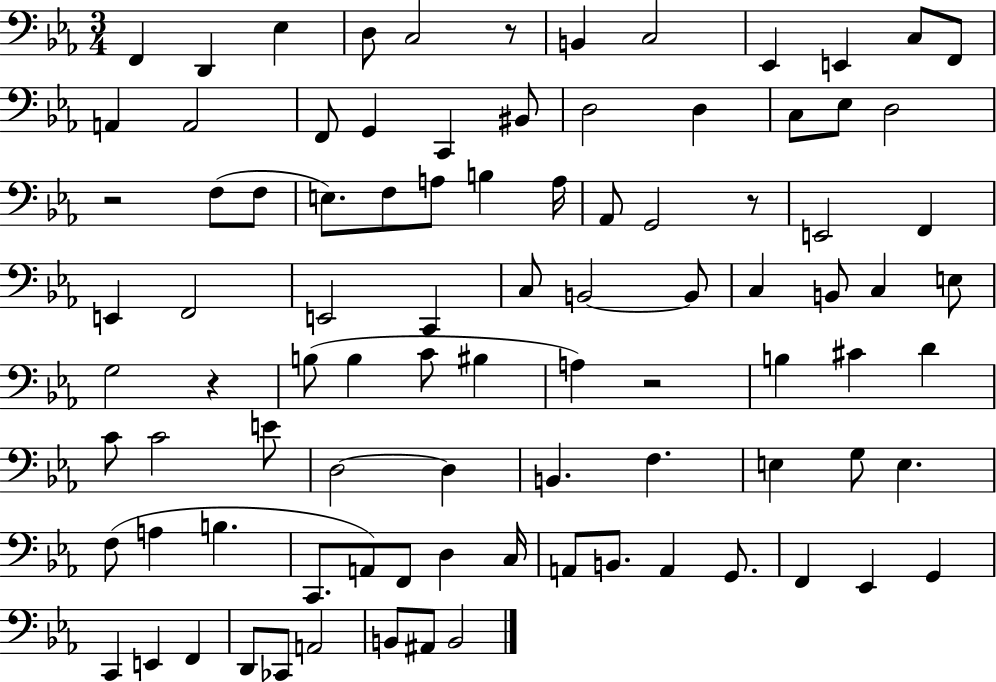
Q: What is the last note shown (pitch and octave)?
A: B2